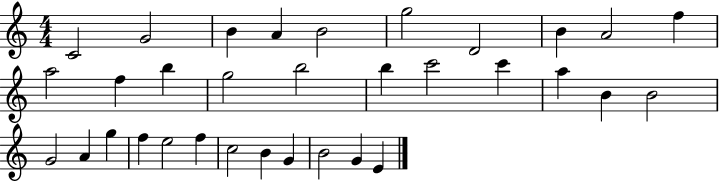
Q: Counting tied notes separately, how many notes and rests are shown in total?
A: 33